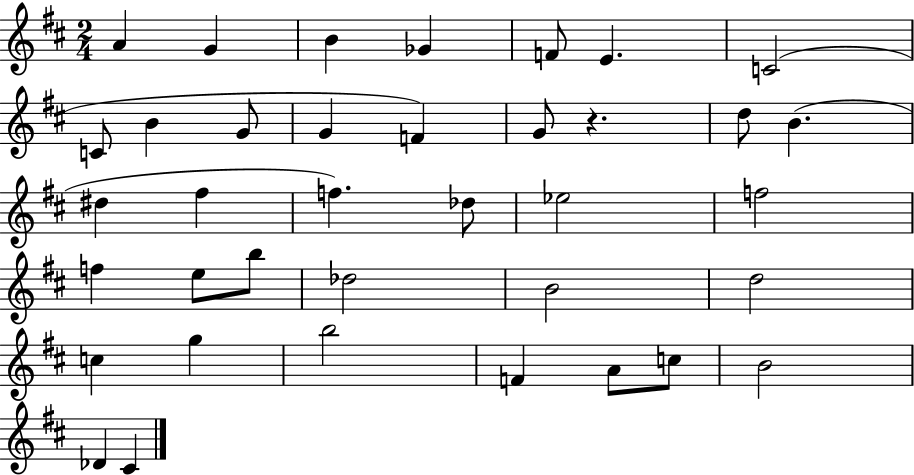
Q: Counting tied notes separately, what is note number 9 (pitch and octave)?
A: B4